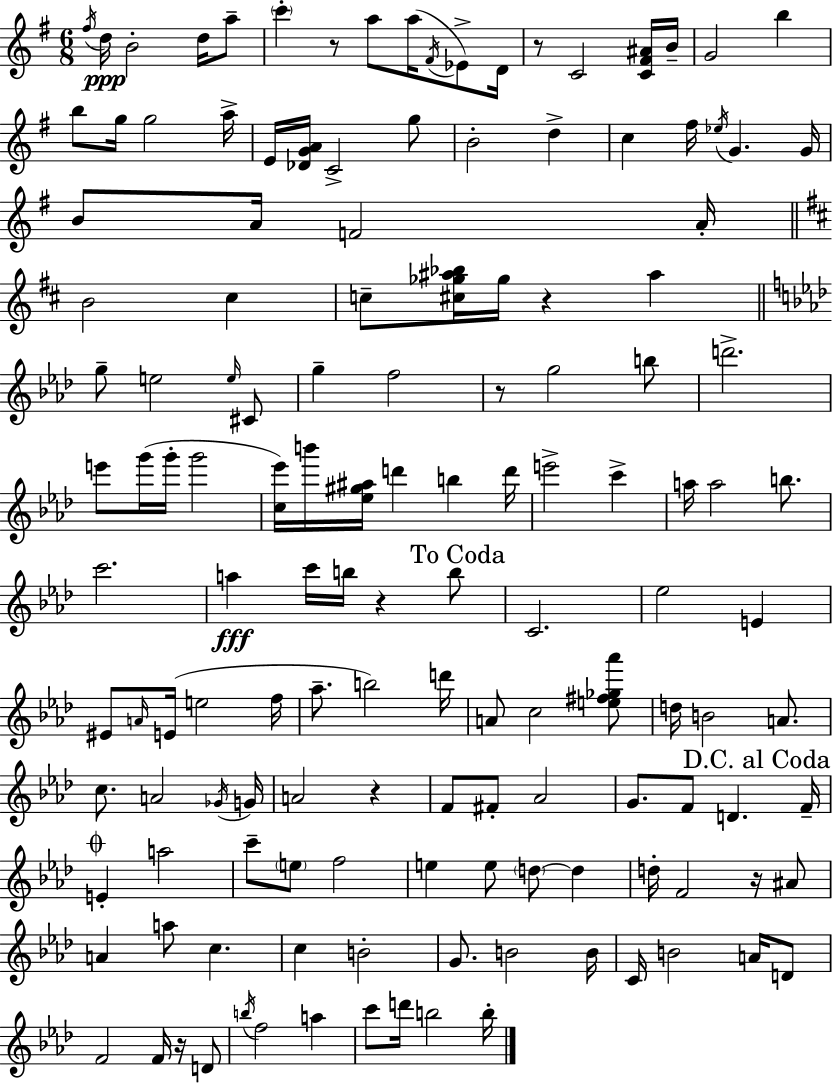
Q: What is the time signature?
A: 6/8